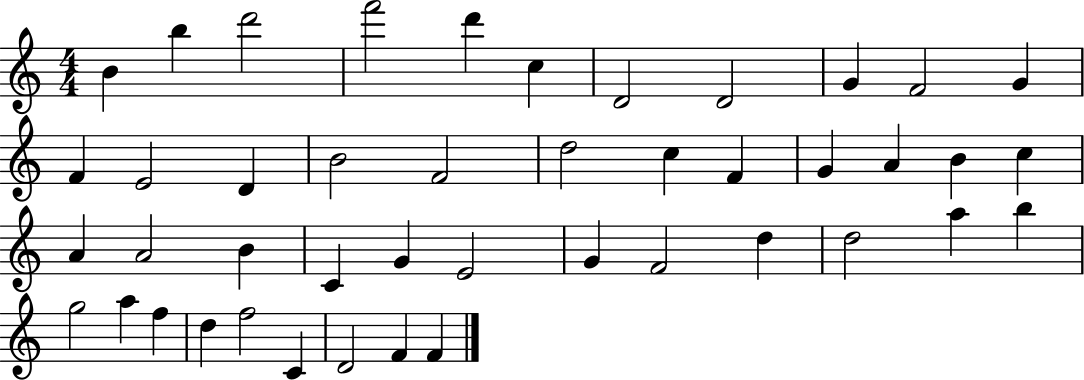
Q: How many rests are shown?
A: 0